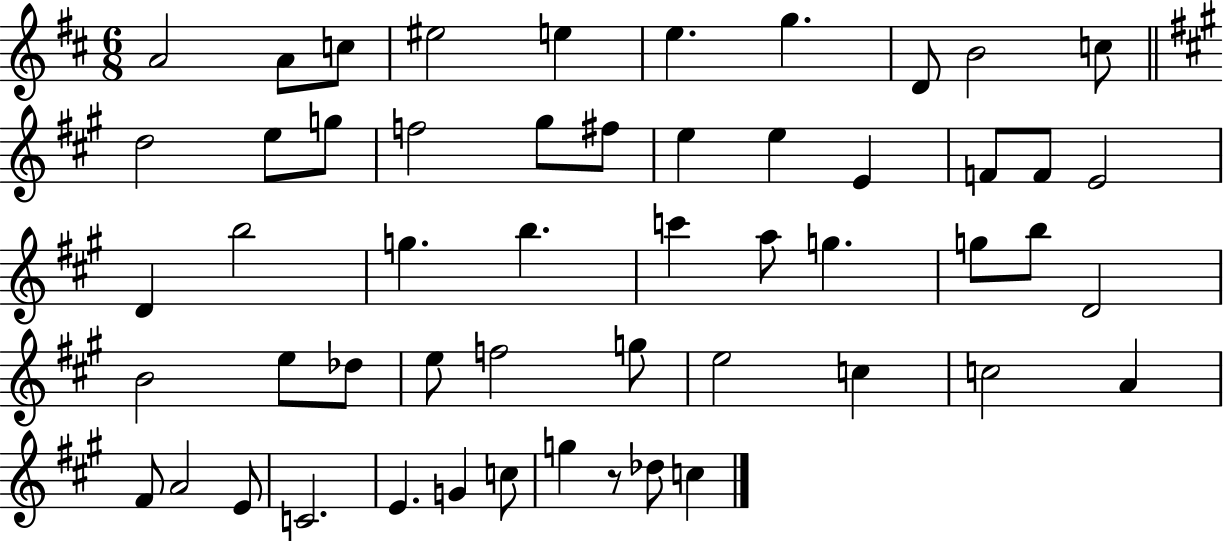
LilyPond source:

{
  \clef treble
  \numericTimeSignature
  \time 6/8
  \key d \major
  a'2 a'8 c''8 | eis''2 e''4 | e''4. g''4. | d'8 b'2 c''8 | \break \bar "||" \break \key a \major d''2 e''8 g''8 | f''2 gis''8 fis''8 | e''4 e''4 e'4 | f'8 f'8 e'2 | \break d'4 b''2 | g''4. b''4. | c'''4 a''8 g''4. | g''8 b''8 d'2 | \break b'2 e''8 des''8 | e''8 f''2 g''8 | e''2 c''4 | c''2 a'4 | \break fis'8 a'2 e'8 | c'2. | e'4. g'4 c''8 | g''4 r8 des''8 c''4 | \break \bar "|."
}